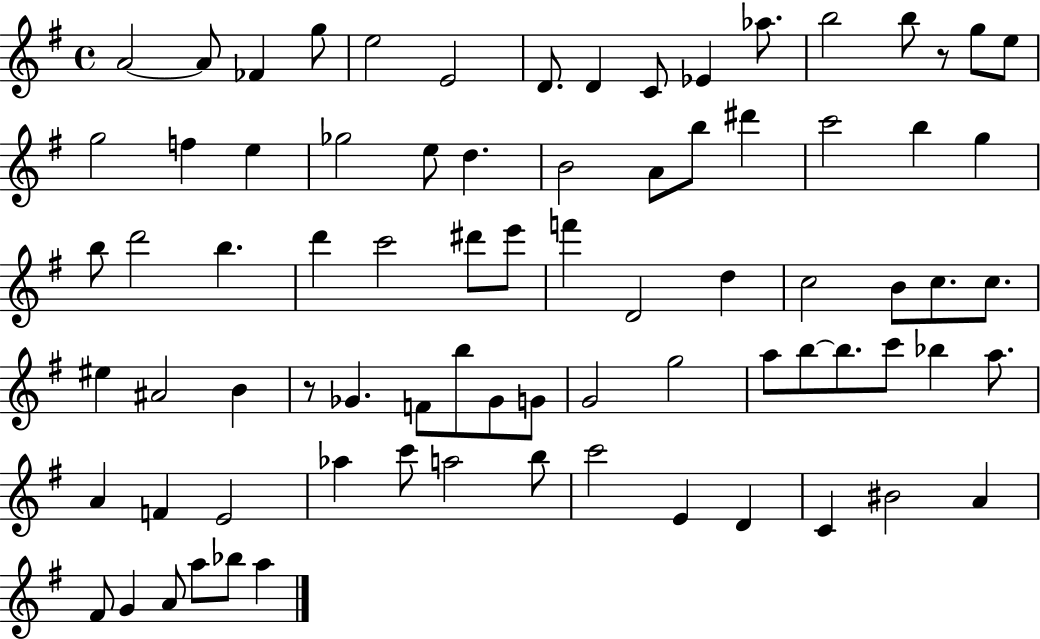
{
  \clef treble
  \time 4/4
  \defaultTimeSignature
  \key g \major
  a'2~ a'8 fes'4 g''8 | e''2 e'2 | d'8. d'4 c'8 ees'4 aes''8. | b''2 b''8 r8 g''8 e''8 | \break g''2 f''4 e''4 | ges''2 e''8 d''4. | b'2 a'8 b''8 dis'''4 | c'''2 b''4 g''4 | \break b''8 d'''2 b''4. | d'''4 c'''2 dis'''8 e'''8 | f'''4 d'2 d''4 | c''2 b'8 c''8. c''8. | \break eis''4 ais'2 b'4 | r8 ges'4. f'8 b''8 ges'8 g'8 | g'2 g''2 | a''8 b''8~ b''8. c'''8 bes''4 a''8. | \break a'4 f'4 e'2 | aes''4 c'''8 a''2 b''8 | c'''2 e'4 d'4 | c'4 bis'2 a'4 | \break fis'8 g'4 a'8 a''8 bes''8 a''4 | \bar "|."
}